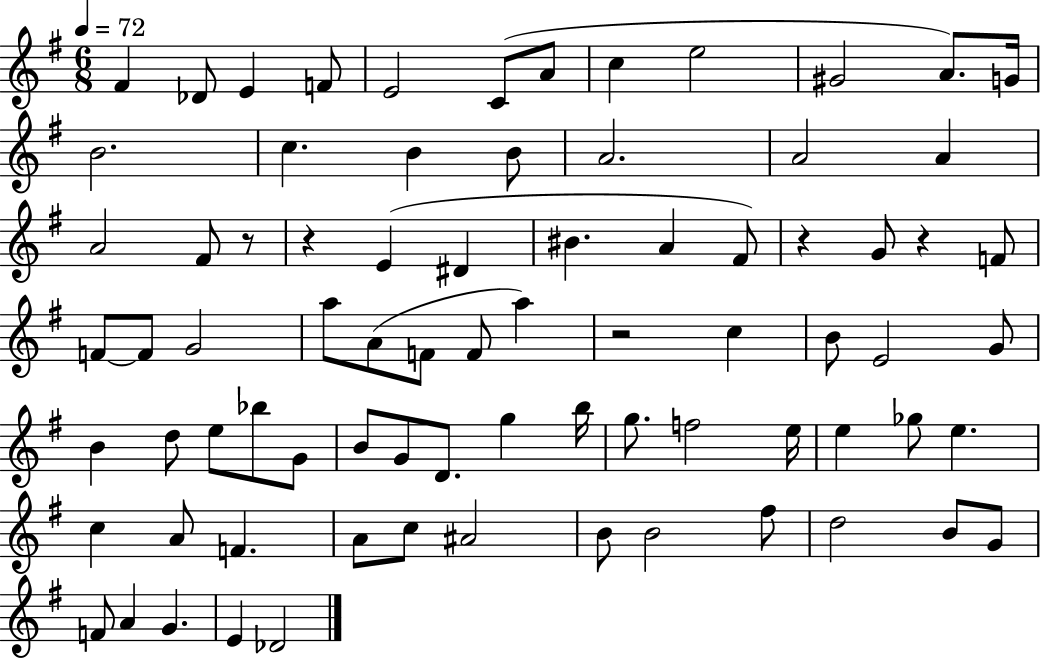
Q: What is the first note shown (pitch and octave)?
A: F#4